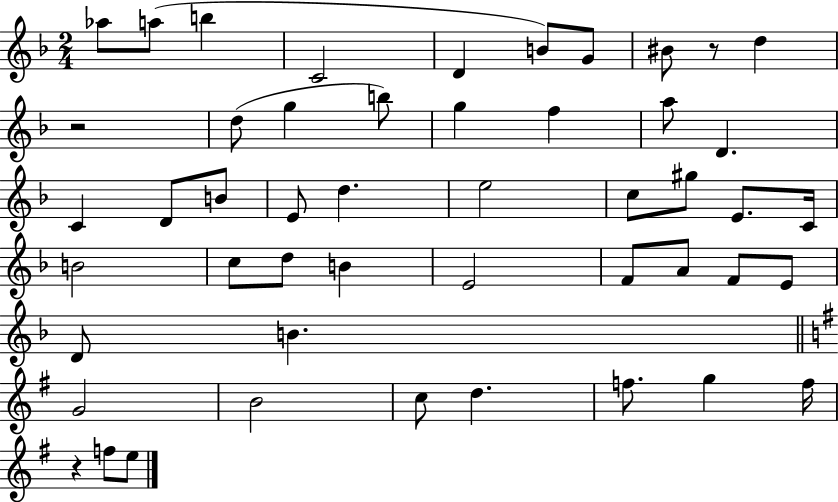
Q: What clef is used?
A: treble